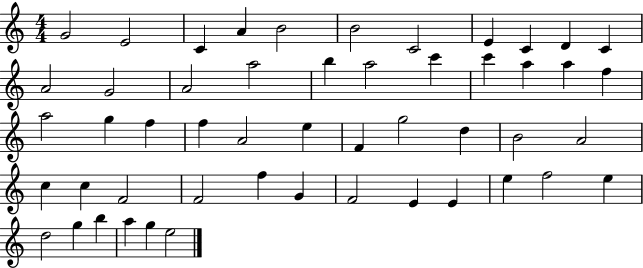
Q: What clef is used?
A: treble